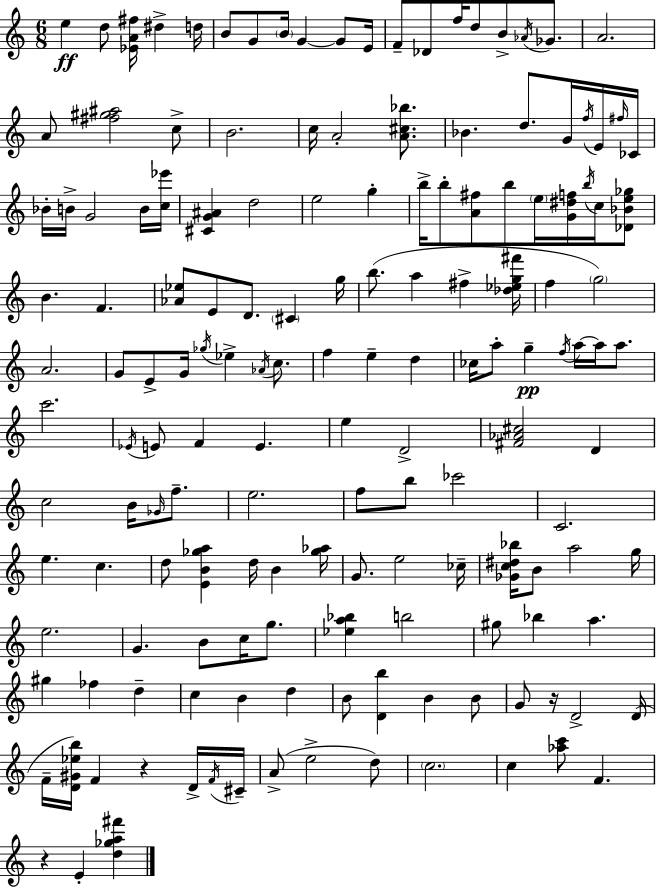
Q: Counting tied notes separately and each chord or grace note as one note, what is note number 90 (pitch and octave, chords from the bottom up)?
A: [F#4,Ab4,C#5]